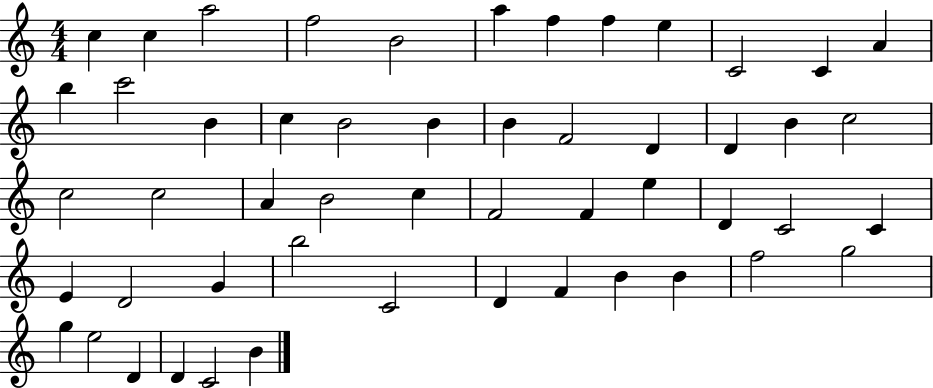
C5/q C5/q A5/h F5/h B4/h A5/q F5/q F5/q E5/q C4/h C4/q A4/q B5/q C6/h B4/q C5/q B4/h B4/q B4/q F4/h D4/q D4/q B4/q C5/h C5/h C5/h A4/q B4/h C5/q F4/h F4/q E5/q D4/q C4/h C4/q E4/q D4/h G4/q B5/h C4/h D4/q F4/q B4/q B4/q F5/h G5/h G5/q E5/h D4/q D4/q C4/h B4/q